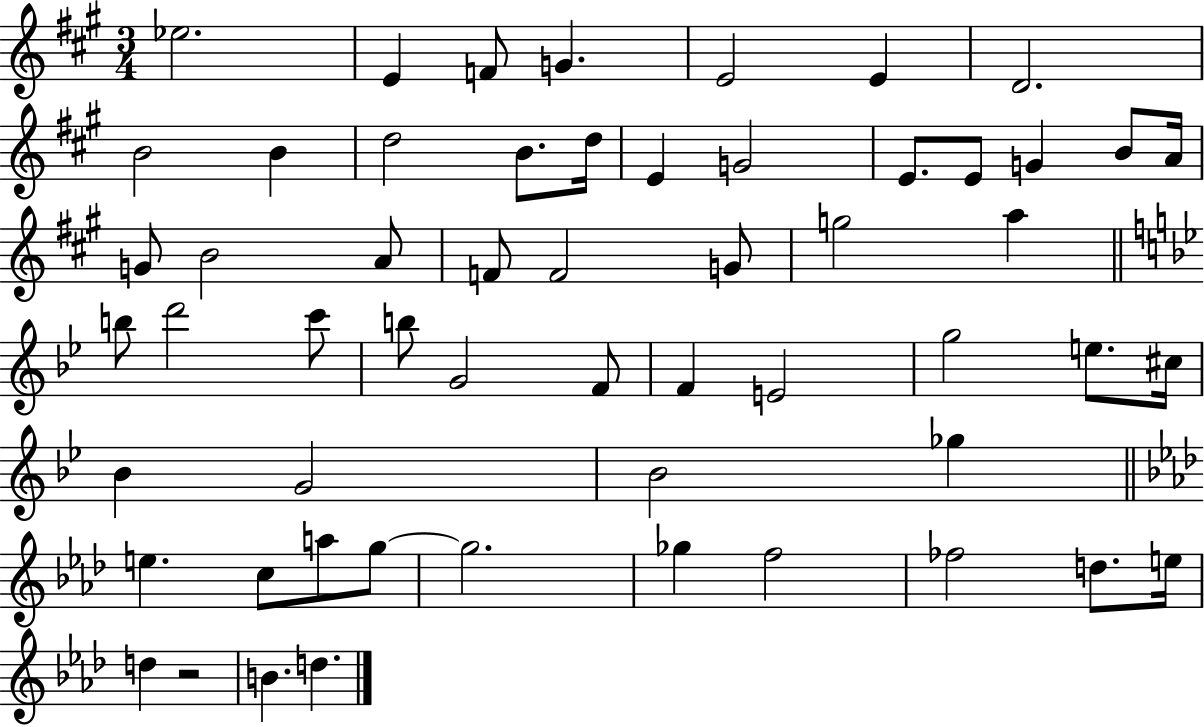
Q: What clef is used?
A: treble